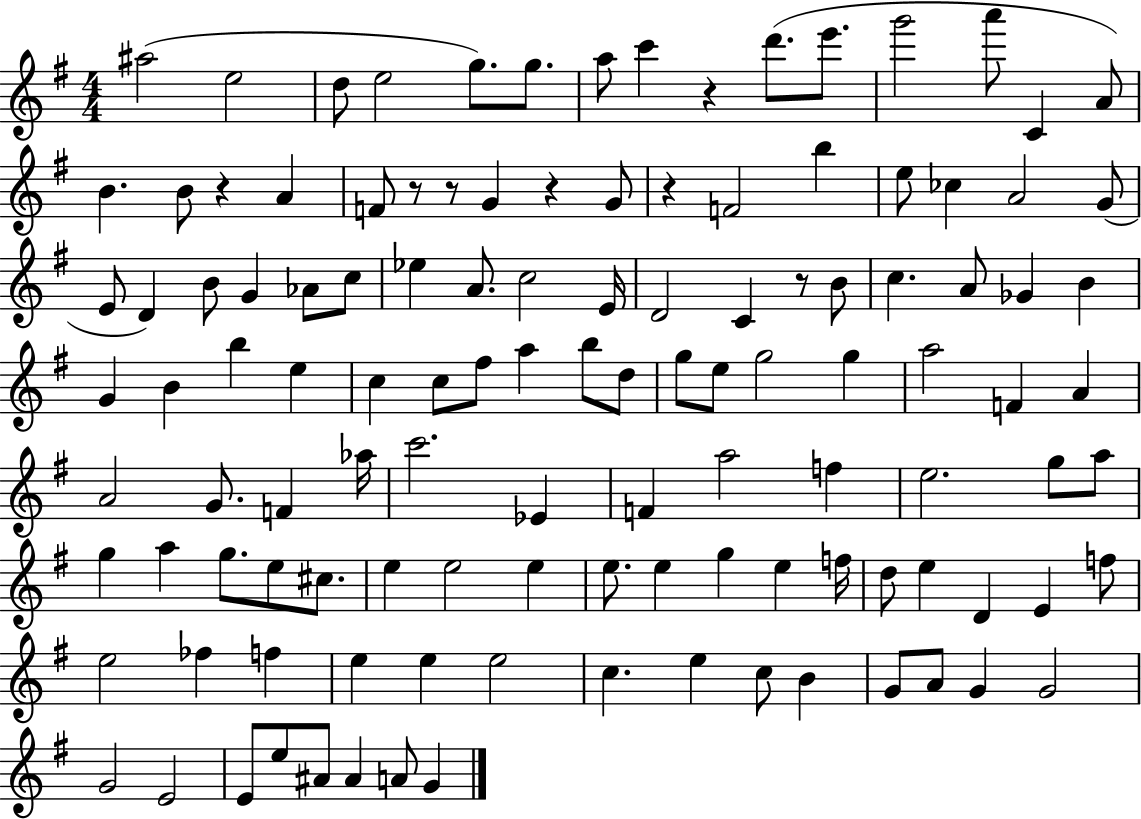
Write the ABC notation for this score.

X:1
T:
M:4/4
L:1/8
K:G
(^a4 e4 | d e4 g3/2) g3/2 | a c'2 z2 (d'3/2 e'3/2 | g'4 a' C2 A) |
B3 B z2 A2 | =F z z G2 z2 G | z2 =F4 b2 | e _c2 A4 (G |
E D2) B G2 _A c | _e2 A3/2 c4 =E/2 | D4 C2 z B | c3 A _G2 B2 |
G2 B2 b2 e2 | c2 c f a2 b d | g e g4 g2 | a4 =F2 A2 |
A4 G3/2 =F2 _a/2 | c'6 _E2 | =F2 a4 =f2 | e6 g a |
g2 a2 g3/2 e ^c3/2 | e2 e4 e2 | e3/2 e2 g2 e2 =f/2 | d e2 D2 E2 =f |
e4 _f2 =f2 | e2 e2 e4 | c3 e2 c B2 | G A G2 G4 |
G4 E4 | E e ^A ^A2 =A G2 |]